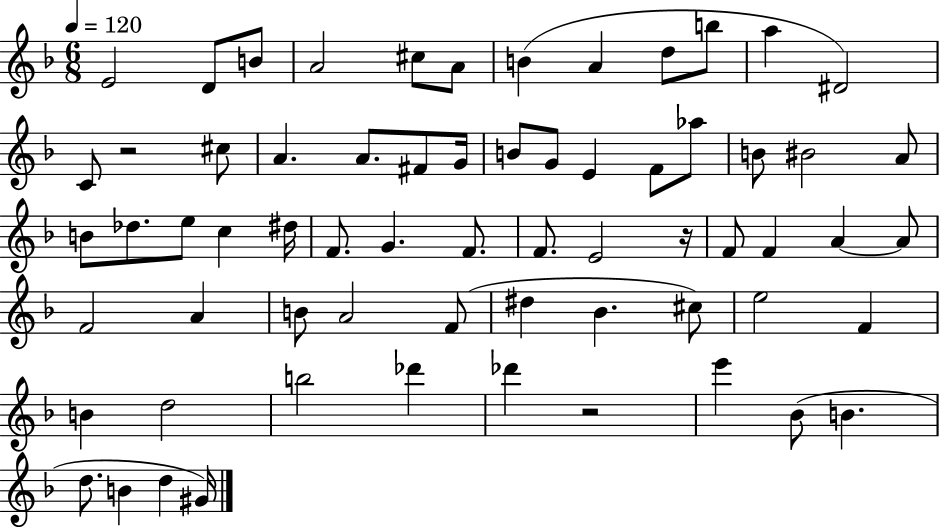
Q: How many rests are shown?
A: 3